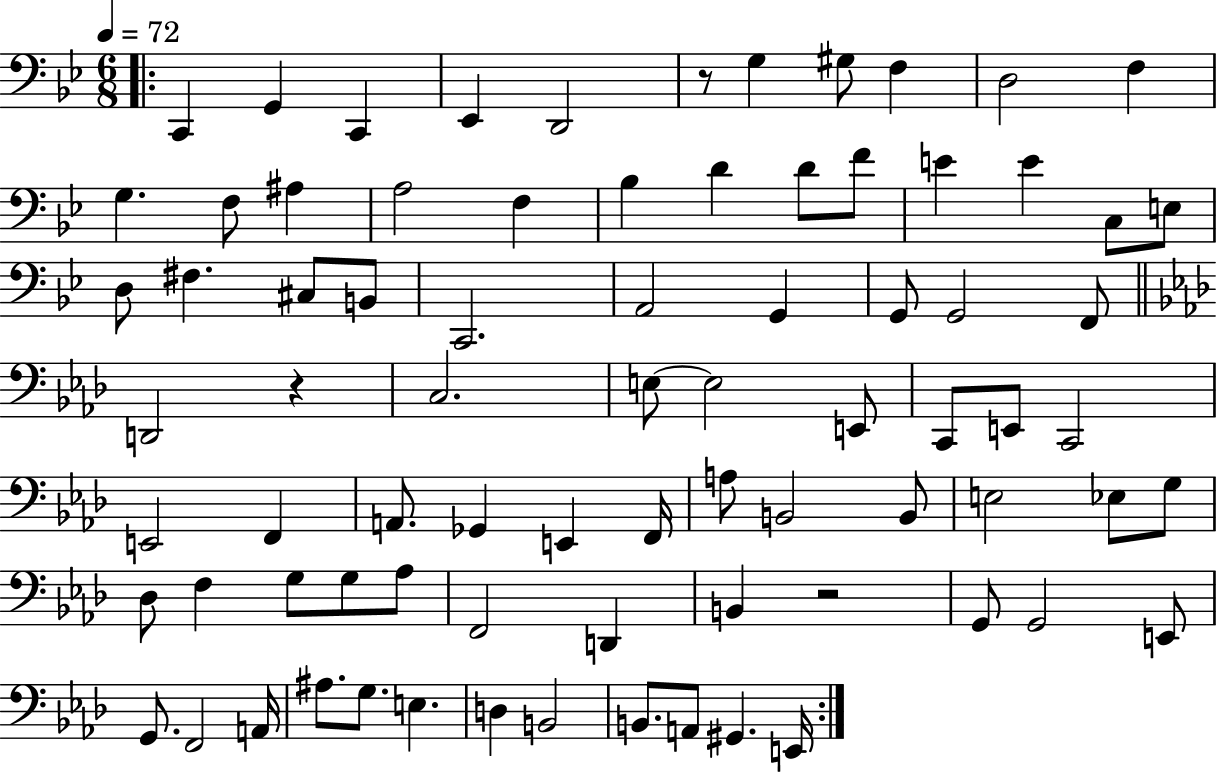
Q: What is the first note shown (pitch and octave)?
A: C2